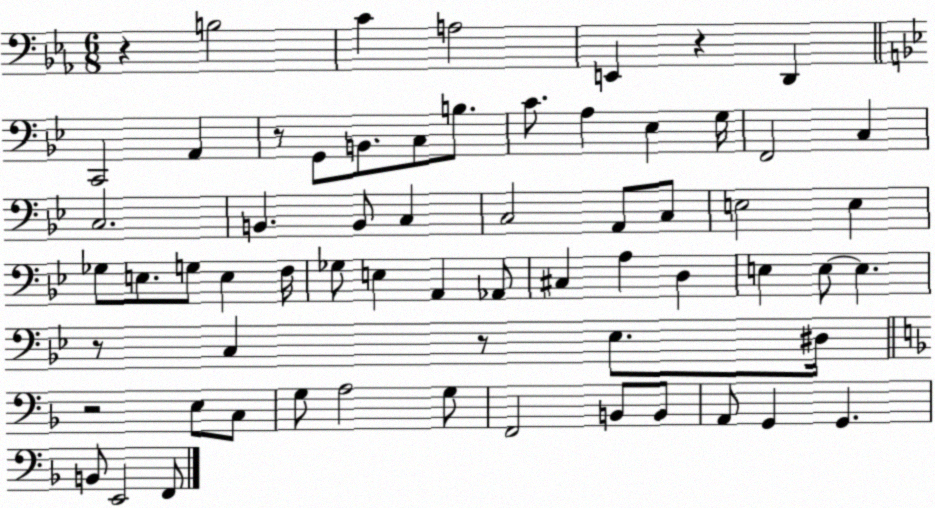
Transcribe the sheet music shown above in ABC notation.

X:1
T:
M:6/8
L:1/8
K:Eb clef=bass
z2 =B,4 | C2 =A,4 | =E,,2 z2 D,,2 ||
K:Bb clef=bass
C,,4 A,,2 | z G,, =B,,3/2 C, =B,3/2 | C3/2 A,2 E,2 G,/2 | F,,4 C,2 |
C,6 | =B,,3 =B,, C,2 | C,4 A,, C, | =E,4 =E,2 |
_G, =E,3/2 =G, =E,2 F,/2 | _G, =E,2 A,,2 _A,, | ^C,2 A,2 D,2 | =E,2 =E,- =E,3 |
z C,2 z E,3/2 ^D,/2 ||
K:Dm clef=bass
z4 E, C, | G, A,4 G, | F,,4 =B,, =B,, | A,, G,,2 G,,3 |
=B,, E,,4 F,, |]